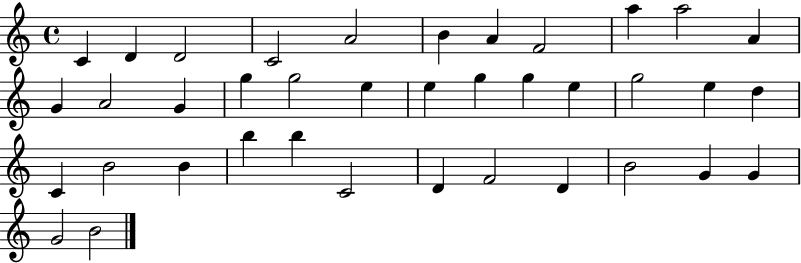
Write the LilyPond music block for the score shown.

{
  \clef treble
  \time 4/4
  \defaultTimeSignature
  \key c \major
  c'4 d'4 d'2 | c'2 a'2 | b'4 a'4 f'2 | a''4 a''2 a'4 | \break g'4 a'2 g'4 | g''4 g''2 e''4 | e''4 g''4 g''4 e''4 | g''2 e''4 d''4 | \break c'4 b'2 b'4 | b''4 b''4 c'2 | d'4 f'2 d'4 | b'2 g'4 g'4 | \break g'2 b'2 | \bar "|."
}